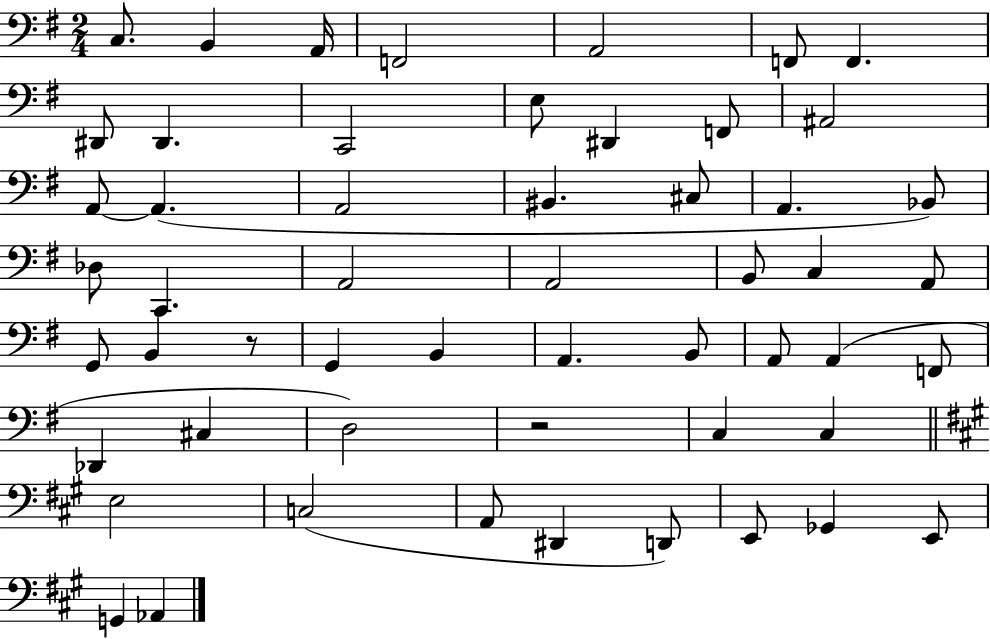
{
  \clef bass
  \numericTimeSignature
  \time 2/4
  \key g \major
  c8. b,4 a,16 | f,2 | a,2 | f,8 f,4. | \break dis,8 dis,4. | c,2 | e8 dis,4 f,8 | ais,2 | \break a,8~ a,4.( | a,2 | bis,4. cis8 | a,4. bes,8) | \break des8 c,4. | a,2 | a,2 | b,8 c4 a,8 | \break g,8 b,4 r8 | g,4 b,4 | a,4. b,8 | a,8 a,4( f,8 | \break des,4 cis4 | d2) | r2 | c4 c4 | \break \bar "||" \break \key a \major e2 | c2( | a,8 dis,4 d,8) | e,8 ges,4 e,8 | \break g,4 aes,4 | \bar "|."
}